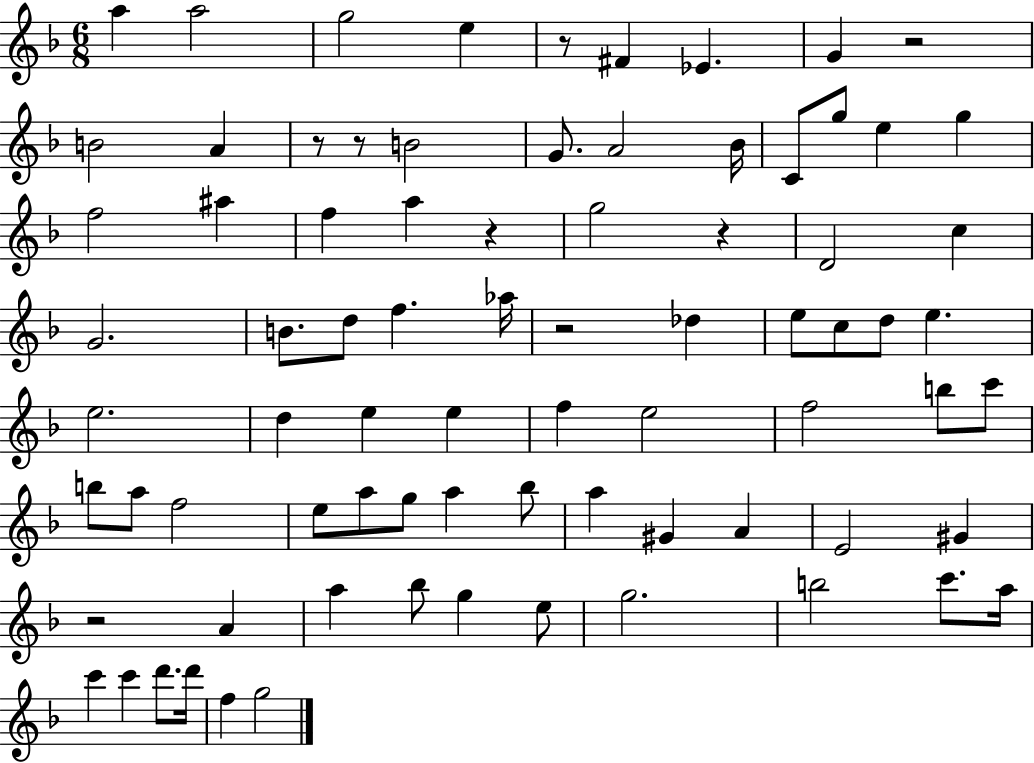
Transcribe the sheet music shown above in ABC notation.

X:1
T:
M:6/8
L:1/8
K:F
a2 a4 | g4 e2 | z ^F2 _E3 | G2 z4 |
=B4 A2 | z z =B4 | G3/2 A4 B/2 | C g e2 g2 |
f4 ^a2 | f2 a2 z2 | g4 z2 | D4 c2 |
G6 | =B3/2 d f3 _a/2 | z4 _d2 | e c d e3 |
e6 | d2 e2 e2 | f2 e4 | f4 =b c' |
=b a f4 | e a g a2 b | a2 ^G2 A2 | E4 ^G2 |
z4 A2 | a2 b g2 e | g6 | =b4 c'3/2 a/2 |
c'2 c'2 d'3/2 d'/2 | f2 g4 |]